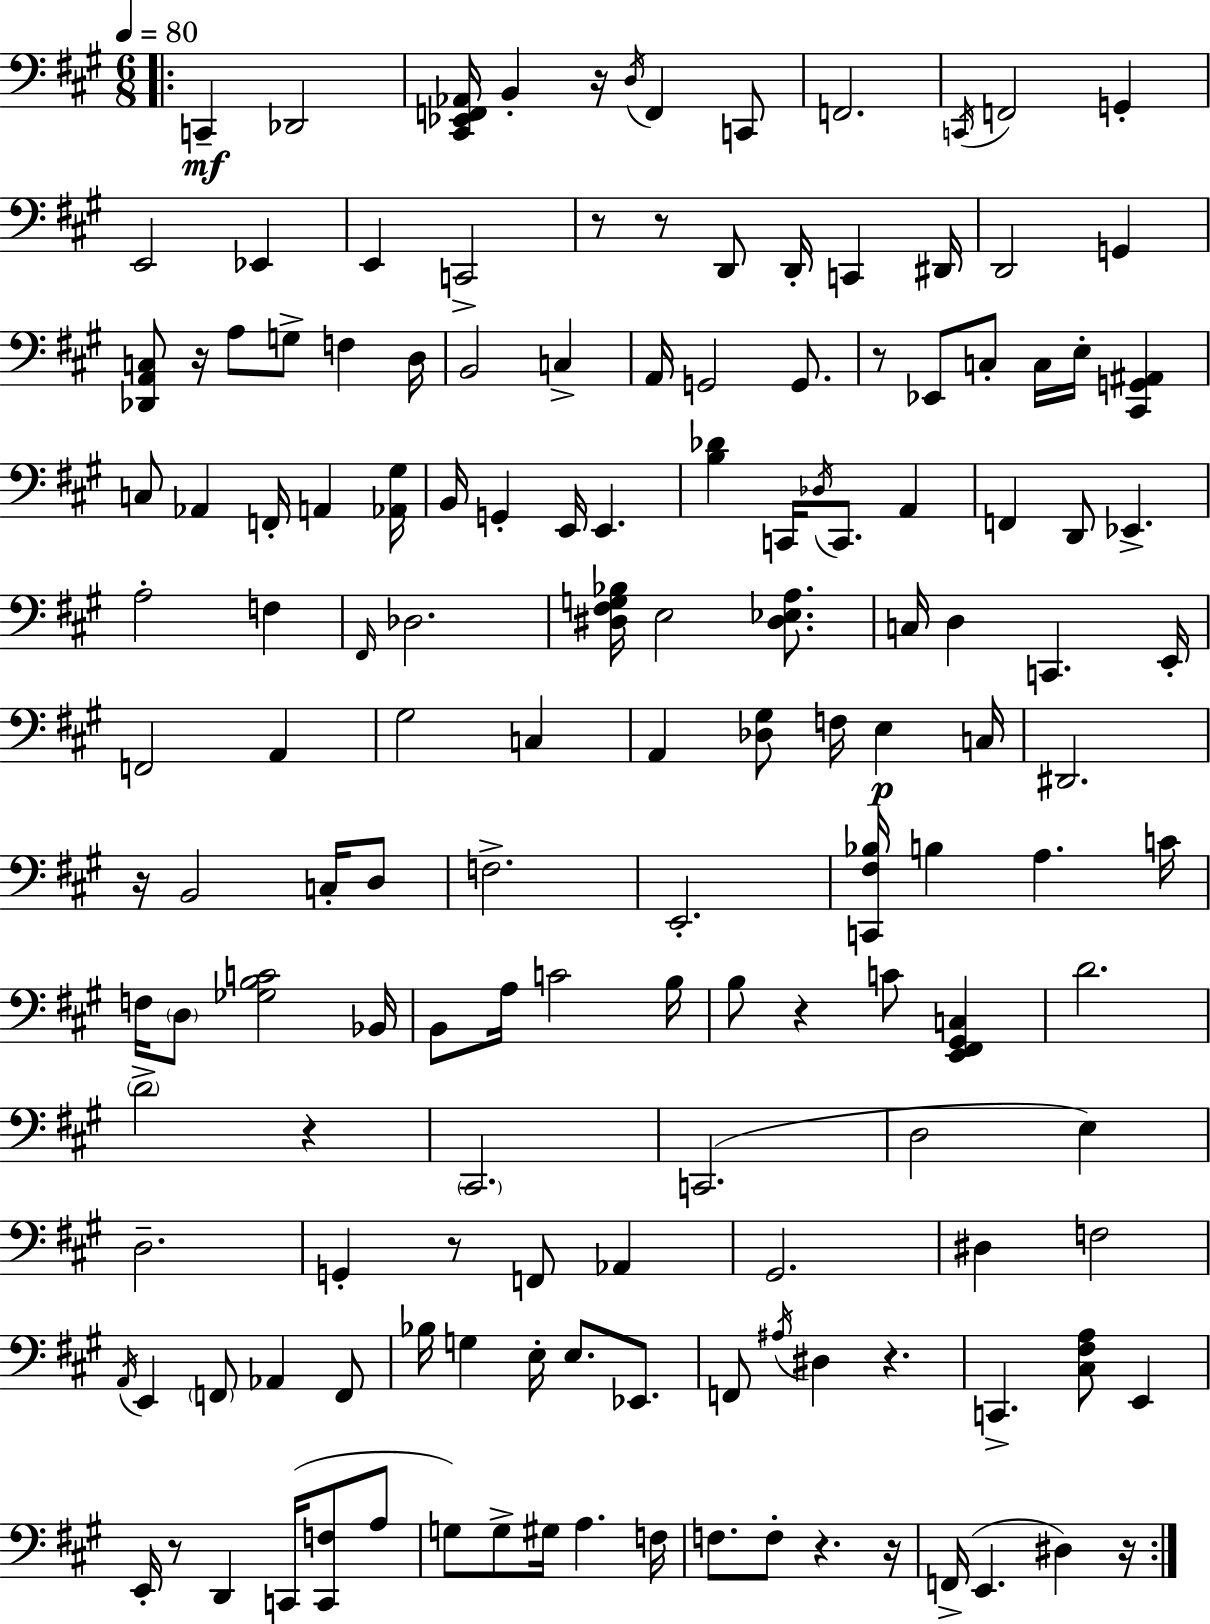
C2/q Db2/h [C#2,Eb2,F2,Ab2]/s B2/q R/s {D3/s} F2/q C2/e F2/h. {C2/s} F2/h G2/q E2/h Eb2/q E2/q C2/h R/e R/e D2/e D2/s C2/q D#2/s D2/h G2/q [Db2,A2,C3]/e R/s A3/e G3/e F3/q D3/s B2/h C3/q A2/s G2/h G2/e. R/e Eb2/e C3/e C3/s E3/s [C#2,G2,A#2]/q C3/e Ab2/q F2/s A2/q [Ab2,G#3]/s B2/s G2/q E2/s E2/q. [B3,Db4]/q C2/s {Db3/s} C2/e. A2/q F2/q D2/e Eb2/q. A3/h F3/q {F#2/s} Db3/h. [D#3,F#3,G3,Bb3]/s E3/h [D#3,Eb3,A3]/e. C3/s D3/q C2/q. E2/s F2/h A2/q G#3/h C3/q A2/q [Db3,G#3]/e F3/s E3/q C3/s D#2/h. R/s B2/h C3/s D3/e F3/h. E2/h. [C2,F#3,Bb3]/s B3/q A3/q. C4/s F3/s D3/e [Gb3,B3,C4]/h Bb2/s B2/e A3/s C4/h B3/s B3/e R/q C4/e [E2,F#2,G#2,C3]/q D4/h. D4/h R/q C#2/h. C2/h. D3/h E3/q D3/h. G2/q R/e F2/e Ab2/q G#2/h. D#3/q F3/h {A2/s} E2/q F2/e Ab2/q F2/e Bb3/s G3/q E3/s E3/e. Eb2/e. F2/e {A#3/s} D#3/q R/q. C2/q. [C#3,F#3,A3]/e E2/q E2/s R/e D2/q C2/s [C2,F3]/e A3/e G3/e G3/e G#3/s A3/q. F3/s F3/e. F3/e R/q. R/s F2/s E2/q. D#3/q R/s